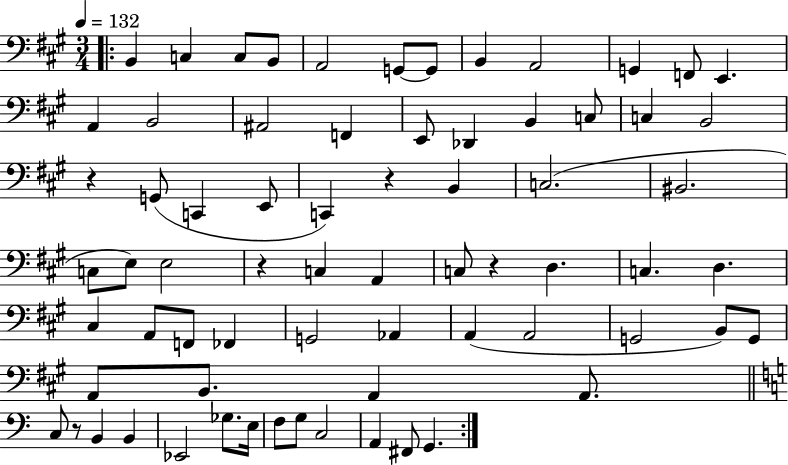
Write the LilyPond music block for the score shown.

{
  \clef bass
  \numericTimeSignature
  \time 3/4
  \key a \major
  \tempo 4 = 132
  \repeat volta 2 { \bar ".|:" b,4 c4 c8 b,8 | a,2 g,8~ g,8 | b,4 a,2 | g,4 f,8 e,4. | \break a,4 b,2 | ais,2 f,4 | e,8 des,4 b,4 c8 | c4 b,2 | \break r4 g,8( c,4 e,8 | c,4) r4 b,4 | c2.( | bis,2. | \break c8 e8) e2 | r4 c4 a,4 | c8 r4 d4. | c4. d4. | \break cis4 a,8 f,8 fes,4 | g,2 aes,4 | a,4( a,2 | g,2 b,8) g,8 | \break a,8 b,8. a,4 a,8. | \bar "||" \break \key a \minor c8 r8 b,4 b,4 | ees,2 ges8. e16 | f8 g8 c2 | a,4 fis,8 g,4. | \break }
}